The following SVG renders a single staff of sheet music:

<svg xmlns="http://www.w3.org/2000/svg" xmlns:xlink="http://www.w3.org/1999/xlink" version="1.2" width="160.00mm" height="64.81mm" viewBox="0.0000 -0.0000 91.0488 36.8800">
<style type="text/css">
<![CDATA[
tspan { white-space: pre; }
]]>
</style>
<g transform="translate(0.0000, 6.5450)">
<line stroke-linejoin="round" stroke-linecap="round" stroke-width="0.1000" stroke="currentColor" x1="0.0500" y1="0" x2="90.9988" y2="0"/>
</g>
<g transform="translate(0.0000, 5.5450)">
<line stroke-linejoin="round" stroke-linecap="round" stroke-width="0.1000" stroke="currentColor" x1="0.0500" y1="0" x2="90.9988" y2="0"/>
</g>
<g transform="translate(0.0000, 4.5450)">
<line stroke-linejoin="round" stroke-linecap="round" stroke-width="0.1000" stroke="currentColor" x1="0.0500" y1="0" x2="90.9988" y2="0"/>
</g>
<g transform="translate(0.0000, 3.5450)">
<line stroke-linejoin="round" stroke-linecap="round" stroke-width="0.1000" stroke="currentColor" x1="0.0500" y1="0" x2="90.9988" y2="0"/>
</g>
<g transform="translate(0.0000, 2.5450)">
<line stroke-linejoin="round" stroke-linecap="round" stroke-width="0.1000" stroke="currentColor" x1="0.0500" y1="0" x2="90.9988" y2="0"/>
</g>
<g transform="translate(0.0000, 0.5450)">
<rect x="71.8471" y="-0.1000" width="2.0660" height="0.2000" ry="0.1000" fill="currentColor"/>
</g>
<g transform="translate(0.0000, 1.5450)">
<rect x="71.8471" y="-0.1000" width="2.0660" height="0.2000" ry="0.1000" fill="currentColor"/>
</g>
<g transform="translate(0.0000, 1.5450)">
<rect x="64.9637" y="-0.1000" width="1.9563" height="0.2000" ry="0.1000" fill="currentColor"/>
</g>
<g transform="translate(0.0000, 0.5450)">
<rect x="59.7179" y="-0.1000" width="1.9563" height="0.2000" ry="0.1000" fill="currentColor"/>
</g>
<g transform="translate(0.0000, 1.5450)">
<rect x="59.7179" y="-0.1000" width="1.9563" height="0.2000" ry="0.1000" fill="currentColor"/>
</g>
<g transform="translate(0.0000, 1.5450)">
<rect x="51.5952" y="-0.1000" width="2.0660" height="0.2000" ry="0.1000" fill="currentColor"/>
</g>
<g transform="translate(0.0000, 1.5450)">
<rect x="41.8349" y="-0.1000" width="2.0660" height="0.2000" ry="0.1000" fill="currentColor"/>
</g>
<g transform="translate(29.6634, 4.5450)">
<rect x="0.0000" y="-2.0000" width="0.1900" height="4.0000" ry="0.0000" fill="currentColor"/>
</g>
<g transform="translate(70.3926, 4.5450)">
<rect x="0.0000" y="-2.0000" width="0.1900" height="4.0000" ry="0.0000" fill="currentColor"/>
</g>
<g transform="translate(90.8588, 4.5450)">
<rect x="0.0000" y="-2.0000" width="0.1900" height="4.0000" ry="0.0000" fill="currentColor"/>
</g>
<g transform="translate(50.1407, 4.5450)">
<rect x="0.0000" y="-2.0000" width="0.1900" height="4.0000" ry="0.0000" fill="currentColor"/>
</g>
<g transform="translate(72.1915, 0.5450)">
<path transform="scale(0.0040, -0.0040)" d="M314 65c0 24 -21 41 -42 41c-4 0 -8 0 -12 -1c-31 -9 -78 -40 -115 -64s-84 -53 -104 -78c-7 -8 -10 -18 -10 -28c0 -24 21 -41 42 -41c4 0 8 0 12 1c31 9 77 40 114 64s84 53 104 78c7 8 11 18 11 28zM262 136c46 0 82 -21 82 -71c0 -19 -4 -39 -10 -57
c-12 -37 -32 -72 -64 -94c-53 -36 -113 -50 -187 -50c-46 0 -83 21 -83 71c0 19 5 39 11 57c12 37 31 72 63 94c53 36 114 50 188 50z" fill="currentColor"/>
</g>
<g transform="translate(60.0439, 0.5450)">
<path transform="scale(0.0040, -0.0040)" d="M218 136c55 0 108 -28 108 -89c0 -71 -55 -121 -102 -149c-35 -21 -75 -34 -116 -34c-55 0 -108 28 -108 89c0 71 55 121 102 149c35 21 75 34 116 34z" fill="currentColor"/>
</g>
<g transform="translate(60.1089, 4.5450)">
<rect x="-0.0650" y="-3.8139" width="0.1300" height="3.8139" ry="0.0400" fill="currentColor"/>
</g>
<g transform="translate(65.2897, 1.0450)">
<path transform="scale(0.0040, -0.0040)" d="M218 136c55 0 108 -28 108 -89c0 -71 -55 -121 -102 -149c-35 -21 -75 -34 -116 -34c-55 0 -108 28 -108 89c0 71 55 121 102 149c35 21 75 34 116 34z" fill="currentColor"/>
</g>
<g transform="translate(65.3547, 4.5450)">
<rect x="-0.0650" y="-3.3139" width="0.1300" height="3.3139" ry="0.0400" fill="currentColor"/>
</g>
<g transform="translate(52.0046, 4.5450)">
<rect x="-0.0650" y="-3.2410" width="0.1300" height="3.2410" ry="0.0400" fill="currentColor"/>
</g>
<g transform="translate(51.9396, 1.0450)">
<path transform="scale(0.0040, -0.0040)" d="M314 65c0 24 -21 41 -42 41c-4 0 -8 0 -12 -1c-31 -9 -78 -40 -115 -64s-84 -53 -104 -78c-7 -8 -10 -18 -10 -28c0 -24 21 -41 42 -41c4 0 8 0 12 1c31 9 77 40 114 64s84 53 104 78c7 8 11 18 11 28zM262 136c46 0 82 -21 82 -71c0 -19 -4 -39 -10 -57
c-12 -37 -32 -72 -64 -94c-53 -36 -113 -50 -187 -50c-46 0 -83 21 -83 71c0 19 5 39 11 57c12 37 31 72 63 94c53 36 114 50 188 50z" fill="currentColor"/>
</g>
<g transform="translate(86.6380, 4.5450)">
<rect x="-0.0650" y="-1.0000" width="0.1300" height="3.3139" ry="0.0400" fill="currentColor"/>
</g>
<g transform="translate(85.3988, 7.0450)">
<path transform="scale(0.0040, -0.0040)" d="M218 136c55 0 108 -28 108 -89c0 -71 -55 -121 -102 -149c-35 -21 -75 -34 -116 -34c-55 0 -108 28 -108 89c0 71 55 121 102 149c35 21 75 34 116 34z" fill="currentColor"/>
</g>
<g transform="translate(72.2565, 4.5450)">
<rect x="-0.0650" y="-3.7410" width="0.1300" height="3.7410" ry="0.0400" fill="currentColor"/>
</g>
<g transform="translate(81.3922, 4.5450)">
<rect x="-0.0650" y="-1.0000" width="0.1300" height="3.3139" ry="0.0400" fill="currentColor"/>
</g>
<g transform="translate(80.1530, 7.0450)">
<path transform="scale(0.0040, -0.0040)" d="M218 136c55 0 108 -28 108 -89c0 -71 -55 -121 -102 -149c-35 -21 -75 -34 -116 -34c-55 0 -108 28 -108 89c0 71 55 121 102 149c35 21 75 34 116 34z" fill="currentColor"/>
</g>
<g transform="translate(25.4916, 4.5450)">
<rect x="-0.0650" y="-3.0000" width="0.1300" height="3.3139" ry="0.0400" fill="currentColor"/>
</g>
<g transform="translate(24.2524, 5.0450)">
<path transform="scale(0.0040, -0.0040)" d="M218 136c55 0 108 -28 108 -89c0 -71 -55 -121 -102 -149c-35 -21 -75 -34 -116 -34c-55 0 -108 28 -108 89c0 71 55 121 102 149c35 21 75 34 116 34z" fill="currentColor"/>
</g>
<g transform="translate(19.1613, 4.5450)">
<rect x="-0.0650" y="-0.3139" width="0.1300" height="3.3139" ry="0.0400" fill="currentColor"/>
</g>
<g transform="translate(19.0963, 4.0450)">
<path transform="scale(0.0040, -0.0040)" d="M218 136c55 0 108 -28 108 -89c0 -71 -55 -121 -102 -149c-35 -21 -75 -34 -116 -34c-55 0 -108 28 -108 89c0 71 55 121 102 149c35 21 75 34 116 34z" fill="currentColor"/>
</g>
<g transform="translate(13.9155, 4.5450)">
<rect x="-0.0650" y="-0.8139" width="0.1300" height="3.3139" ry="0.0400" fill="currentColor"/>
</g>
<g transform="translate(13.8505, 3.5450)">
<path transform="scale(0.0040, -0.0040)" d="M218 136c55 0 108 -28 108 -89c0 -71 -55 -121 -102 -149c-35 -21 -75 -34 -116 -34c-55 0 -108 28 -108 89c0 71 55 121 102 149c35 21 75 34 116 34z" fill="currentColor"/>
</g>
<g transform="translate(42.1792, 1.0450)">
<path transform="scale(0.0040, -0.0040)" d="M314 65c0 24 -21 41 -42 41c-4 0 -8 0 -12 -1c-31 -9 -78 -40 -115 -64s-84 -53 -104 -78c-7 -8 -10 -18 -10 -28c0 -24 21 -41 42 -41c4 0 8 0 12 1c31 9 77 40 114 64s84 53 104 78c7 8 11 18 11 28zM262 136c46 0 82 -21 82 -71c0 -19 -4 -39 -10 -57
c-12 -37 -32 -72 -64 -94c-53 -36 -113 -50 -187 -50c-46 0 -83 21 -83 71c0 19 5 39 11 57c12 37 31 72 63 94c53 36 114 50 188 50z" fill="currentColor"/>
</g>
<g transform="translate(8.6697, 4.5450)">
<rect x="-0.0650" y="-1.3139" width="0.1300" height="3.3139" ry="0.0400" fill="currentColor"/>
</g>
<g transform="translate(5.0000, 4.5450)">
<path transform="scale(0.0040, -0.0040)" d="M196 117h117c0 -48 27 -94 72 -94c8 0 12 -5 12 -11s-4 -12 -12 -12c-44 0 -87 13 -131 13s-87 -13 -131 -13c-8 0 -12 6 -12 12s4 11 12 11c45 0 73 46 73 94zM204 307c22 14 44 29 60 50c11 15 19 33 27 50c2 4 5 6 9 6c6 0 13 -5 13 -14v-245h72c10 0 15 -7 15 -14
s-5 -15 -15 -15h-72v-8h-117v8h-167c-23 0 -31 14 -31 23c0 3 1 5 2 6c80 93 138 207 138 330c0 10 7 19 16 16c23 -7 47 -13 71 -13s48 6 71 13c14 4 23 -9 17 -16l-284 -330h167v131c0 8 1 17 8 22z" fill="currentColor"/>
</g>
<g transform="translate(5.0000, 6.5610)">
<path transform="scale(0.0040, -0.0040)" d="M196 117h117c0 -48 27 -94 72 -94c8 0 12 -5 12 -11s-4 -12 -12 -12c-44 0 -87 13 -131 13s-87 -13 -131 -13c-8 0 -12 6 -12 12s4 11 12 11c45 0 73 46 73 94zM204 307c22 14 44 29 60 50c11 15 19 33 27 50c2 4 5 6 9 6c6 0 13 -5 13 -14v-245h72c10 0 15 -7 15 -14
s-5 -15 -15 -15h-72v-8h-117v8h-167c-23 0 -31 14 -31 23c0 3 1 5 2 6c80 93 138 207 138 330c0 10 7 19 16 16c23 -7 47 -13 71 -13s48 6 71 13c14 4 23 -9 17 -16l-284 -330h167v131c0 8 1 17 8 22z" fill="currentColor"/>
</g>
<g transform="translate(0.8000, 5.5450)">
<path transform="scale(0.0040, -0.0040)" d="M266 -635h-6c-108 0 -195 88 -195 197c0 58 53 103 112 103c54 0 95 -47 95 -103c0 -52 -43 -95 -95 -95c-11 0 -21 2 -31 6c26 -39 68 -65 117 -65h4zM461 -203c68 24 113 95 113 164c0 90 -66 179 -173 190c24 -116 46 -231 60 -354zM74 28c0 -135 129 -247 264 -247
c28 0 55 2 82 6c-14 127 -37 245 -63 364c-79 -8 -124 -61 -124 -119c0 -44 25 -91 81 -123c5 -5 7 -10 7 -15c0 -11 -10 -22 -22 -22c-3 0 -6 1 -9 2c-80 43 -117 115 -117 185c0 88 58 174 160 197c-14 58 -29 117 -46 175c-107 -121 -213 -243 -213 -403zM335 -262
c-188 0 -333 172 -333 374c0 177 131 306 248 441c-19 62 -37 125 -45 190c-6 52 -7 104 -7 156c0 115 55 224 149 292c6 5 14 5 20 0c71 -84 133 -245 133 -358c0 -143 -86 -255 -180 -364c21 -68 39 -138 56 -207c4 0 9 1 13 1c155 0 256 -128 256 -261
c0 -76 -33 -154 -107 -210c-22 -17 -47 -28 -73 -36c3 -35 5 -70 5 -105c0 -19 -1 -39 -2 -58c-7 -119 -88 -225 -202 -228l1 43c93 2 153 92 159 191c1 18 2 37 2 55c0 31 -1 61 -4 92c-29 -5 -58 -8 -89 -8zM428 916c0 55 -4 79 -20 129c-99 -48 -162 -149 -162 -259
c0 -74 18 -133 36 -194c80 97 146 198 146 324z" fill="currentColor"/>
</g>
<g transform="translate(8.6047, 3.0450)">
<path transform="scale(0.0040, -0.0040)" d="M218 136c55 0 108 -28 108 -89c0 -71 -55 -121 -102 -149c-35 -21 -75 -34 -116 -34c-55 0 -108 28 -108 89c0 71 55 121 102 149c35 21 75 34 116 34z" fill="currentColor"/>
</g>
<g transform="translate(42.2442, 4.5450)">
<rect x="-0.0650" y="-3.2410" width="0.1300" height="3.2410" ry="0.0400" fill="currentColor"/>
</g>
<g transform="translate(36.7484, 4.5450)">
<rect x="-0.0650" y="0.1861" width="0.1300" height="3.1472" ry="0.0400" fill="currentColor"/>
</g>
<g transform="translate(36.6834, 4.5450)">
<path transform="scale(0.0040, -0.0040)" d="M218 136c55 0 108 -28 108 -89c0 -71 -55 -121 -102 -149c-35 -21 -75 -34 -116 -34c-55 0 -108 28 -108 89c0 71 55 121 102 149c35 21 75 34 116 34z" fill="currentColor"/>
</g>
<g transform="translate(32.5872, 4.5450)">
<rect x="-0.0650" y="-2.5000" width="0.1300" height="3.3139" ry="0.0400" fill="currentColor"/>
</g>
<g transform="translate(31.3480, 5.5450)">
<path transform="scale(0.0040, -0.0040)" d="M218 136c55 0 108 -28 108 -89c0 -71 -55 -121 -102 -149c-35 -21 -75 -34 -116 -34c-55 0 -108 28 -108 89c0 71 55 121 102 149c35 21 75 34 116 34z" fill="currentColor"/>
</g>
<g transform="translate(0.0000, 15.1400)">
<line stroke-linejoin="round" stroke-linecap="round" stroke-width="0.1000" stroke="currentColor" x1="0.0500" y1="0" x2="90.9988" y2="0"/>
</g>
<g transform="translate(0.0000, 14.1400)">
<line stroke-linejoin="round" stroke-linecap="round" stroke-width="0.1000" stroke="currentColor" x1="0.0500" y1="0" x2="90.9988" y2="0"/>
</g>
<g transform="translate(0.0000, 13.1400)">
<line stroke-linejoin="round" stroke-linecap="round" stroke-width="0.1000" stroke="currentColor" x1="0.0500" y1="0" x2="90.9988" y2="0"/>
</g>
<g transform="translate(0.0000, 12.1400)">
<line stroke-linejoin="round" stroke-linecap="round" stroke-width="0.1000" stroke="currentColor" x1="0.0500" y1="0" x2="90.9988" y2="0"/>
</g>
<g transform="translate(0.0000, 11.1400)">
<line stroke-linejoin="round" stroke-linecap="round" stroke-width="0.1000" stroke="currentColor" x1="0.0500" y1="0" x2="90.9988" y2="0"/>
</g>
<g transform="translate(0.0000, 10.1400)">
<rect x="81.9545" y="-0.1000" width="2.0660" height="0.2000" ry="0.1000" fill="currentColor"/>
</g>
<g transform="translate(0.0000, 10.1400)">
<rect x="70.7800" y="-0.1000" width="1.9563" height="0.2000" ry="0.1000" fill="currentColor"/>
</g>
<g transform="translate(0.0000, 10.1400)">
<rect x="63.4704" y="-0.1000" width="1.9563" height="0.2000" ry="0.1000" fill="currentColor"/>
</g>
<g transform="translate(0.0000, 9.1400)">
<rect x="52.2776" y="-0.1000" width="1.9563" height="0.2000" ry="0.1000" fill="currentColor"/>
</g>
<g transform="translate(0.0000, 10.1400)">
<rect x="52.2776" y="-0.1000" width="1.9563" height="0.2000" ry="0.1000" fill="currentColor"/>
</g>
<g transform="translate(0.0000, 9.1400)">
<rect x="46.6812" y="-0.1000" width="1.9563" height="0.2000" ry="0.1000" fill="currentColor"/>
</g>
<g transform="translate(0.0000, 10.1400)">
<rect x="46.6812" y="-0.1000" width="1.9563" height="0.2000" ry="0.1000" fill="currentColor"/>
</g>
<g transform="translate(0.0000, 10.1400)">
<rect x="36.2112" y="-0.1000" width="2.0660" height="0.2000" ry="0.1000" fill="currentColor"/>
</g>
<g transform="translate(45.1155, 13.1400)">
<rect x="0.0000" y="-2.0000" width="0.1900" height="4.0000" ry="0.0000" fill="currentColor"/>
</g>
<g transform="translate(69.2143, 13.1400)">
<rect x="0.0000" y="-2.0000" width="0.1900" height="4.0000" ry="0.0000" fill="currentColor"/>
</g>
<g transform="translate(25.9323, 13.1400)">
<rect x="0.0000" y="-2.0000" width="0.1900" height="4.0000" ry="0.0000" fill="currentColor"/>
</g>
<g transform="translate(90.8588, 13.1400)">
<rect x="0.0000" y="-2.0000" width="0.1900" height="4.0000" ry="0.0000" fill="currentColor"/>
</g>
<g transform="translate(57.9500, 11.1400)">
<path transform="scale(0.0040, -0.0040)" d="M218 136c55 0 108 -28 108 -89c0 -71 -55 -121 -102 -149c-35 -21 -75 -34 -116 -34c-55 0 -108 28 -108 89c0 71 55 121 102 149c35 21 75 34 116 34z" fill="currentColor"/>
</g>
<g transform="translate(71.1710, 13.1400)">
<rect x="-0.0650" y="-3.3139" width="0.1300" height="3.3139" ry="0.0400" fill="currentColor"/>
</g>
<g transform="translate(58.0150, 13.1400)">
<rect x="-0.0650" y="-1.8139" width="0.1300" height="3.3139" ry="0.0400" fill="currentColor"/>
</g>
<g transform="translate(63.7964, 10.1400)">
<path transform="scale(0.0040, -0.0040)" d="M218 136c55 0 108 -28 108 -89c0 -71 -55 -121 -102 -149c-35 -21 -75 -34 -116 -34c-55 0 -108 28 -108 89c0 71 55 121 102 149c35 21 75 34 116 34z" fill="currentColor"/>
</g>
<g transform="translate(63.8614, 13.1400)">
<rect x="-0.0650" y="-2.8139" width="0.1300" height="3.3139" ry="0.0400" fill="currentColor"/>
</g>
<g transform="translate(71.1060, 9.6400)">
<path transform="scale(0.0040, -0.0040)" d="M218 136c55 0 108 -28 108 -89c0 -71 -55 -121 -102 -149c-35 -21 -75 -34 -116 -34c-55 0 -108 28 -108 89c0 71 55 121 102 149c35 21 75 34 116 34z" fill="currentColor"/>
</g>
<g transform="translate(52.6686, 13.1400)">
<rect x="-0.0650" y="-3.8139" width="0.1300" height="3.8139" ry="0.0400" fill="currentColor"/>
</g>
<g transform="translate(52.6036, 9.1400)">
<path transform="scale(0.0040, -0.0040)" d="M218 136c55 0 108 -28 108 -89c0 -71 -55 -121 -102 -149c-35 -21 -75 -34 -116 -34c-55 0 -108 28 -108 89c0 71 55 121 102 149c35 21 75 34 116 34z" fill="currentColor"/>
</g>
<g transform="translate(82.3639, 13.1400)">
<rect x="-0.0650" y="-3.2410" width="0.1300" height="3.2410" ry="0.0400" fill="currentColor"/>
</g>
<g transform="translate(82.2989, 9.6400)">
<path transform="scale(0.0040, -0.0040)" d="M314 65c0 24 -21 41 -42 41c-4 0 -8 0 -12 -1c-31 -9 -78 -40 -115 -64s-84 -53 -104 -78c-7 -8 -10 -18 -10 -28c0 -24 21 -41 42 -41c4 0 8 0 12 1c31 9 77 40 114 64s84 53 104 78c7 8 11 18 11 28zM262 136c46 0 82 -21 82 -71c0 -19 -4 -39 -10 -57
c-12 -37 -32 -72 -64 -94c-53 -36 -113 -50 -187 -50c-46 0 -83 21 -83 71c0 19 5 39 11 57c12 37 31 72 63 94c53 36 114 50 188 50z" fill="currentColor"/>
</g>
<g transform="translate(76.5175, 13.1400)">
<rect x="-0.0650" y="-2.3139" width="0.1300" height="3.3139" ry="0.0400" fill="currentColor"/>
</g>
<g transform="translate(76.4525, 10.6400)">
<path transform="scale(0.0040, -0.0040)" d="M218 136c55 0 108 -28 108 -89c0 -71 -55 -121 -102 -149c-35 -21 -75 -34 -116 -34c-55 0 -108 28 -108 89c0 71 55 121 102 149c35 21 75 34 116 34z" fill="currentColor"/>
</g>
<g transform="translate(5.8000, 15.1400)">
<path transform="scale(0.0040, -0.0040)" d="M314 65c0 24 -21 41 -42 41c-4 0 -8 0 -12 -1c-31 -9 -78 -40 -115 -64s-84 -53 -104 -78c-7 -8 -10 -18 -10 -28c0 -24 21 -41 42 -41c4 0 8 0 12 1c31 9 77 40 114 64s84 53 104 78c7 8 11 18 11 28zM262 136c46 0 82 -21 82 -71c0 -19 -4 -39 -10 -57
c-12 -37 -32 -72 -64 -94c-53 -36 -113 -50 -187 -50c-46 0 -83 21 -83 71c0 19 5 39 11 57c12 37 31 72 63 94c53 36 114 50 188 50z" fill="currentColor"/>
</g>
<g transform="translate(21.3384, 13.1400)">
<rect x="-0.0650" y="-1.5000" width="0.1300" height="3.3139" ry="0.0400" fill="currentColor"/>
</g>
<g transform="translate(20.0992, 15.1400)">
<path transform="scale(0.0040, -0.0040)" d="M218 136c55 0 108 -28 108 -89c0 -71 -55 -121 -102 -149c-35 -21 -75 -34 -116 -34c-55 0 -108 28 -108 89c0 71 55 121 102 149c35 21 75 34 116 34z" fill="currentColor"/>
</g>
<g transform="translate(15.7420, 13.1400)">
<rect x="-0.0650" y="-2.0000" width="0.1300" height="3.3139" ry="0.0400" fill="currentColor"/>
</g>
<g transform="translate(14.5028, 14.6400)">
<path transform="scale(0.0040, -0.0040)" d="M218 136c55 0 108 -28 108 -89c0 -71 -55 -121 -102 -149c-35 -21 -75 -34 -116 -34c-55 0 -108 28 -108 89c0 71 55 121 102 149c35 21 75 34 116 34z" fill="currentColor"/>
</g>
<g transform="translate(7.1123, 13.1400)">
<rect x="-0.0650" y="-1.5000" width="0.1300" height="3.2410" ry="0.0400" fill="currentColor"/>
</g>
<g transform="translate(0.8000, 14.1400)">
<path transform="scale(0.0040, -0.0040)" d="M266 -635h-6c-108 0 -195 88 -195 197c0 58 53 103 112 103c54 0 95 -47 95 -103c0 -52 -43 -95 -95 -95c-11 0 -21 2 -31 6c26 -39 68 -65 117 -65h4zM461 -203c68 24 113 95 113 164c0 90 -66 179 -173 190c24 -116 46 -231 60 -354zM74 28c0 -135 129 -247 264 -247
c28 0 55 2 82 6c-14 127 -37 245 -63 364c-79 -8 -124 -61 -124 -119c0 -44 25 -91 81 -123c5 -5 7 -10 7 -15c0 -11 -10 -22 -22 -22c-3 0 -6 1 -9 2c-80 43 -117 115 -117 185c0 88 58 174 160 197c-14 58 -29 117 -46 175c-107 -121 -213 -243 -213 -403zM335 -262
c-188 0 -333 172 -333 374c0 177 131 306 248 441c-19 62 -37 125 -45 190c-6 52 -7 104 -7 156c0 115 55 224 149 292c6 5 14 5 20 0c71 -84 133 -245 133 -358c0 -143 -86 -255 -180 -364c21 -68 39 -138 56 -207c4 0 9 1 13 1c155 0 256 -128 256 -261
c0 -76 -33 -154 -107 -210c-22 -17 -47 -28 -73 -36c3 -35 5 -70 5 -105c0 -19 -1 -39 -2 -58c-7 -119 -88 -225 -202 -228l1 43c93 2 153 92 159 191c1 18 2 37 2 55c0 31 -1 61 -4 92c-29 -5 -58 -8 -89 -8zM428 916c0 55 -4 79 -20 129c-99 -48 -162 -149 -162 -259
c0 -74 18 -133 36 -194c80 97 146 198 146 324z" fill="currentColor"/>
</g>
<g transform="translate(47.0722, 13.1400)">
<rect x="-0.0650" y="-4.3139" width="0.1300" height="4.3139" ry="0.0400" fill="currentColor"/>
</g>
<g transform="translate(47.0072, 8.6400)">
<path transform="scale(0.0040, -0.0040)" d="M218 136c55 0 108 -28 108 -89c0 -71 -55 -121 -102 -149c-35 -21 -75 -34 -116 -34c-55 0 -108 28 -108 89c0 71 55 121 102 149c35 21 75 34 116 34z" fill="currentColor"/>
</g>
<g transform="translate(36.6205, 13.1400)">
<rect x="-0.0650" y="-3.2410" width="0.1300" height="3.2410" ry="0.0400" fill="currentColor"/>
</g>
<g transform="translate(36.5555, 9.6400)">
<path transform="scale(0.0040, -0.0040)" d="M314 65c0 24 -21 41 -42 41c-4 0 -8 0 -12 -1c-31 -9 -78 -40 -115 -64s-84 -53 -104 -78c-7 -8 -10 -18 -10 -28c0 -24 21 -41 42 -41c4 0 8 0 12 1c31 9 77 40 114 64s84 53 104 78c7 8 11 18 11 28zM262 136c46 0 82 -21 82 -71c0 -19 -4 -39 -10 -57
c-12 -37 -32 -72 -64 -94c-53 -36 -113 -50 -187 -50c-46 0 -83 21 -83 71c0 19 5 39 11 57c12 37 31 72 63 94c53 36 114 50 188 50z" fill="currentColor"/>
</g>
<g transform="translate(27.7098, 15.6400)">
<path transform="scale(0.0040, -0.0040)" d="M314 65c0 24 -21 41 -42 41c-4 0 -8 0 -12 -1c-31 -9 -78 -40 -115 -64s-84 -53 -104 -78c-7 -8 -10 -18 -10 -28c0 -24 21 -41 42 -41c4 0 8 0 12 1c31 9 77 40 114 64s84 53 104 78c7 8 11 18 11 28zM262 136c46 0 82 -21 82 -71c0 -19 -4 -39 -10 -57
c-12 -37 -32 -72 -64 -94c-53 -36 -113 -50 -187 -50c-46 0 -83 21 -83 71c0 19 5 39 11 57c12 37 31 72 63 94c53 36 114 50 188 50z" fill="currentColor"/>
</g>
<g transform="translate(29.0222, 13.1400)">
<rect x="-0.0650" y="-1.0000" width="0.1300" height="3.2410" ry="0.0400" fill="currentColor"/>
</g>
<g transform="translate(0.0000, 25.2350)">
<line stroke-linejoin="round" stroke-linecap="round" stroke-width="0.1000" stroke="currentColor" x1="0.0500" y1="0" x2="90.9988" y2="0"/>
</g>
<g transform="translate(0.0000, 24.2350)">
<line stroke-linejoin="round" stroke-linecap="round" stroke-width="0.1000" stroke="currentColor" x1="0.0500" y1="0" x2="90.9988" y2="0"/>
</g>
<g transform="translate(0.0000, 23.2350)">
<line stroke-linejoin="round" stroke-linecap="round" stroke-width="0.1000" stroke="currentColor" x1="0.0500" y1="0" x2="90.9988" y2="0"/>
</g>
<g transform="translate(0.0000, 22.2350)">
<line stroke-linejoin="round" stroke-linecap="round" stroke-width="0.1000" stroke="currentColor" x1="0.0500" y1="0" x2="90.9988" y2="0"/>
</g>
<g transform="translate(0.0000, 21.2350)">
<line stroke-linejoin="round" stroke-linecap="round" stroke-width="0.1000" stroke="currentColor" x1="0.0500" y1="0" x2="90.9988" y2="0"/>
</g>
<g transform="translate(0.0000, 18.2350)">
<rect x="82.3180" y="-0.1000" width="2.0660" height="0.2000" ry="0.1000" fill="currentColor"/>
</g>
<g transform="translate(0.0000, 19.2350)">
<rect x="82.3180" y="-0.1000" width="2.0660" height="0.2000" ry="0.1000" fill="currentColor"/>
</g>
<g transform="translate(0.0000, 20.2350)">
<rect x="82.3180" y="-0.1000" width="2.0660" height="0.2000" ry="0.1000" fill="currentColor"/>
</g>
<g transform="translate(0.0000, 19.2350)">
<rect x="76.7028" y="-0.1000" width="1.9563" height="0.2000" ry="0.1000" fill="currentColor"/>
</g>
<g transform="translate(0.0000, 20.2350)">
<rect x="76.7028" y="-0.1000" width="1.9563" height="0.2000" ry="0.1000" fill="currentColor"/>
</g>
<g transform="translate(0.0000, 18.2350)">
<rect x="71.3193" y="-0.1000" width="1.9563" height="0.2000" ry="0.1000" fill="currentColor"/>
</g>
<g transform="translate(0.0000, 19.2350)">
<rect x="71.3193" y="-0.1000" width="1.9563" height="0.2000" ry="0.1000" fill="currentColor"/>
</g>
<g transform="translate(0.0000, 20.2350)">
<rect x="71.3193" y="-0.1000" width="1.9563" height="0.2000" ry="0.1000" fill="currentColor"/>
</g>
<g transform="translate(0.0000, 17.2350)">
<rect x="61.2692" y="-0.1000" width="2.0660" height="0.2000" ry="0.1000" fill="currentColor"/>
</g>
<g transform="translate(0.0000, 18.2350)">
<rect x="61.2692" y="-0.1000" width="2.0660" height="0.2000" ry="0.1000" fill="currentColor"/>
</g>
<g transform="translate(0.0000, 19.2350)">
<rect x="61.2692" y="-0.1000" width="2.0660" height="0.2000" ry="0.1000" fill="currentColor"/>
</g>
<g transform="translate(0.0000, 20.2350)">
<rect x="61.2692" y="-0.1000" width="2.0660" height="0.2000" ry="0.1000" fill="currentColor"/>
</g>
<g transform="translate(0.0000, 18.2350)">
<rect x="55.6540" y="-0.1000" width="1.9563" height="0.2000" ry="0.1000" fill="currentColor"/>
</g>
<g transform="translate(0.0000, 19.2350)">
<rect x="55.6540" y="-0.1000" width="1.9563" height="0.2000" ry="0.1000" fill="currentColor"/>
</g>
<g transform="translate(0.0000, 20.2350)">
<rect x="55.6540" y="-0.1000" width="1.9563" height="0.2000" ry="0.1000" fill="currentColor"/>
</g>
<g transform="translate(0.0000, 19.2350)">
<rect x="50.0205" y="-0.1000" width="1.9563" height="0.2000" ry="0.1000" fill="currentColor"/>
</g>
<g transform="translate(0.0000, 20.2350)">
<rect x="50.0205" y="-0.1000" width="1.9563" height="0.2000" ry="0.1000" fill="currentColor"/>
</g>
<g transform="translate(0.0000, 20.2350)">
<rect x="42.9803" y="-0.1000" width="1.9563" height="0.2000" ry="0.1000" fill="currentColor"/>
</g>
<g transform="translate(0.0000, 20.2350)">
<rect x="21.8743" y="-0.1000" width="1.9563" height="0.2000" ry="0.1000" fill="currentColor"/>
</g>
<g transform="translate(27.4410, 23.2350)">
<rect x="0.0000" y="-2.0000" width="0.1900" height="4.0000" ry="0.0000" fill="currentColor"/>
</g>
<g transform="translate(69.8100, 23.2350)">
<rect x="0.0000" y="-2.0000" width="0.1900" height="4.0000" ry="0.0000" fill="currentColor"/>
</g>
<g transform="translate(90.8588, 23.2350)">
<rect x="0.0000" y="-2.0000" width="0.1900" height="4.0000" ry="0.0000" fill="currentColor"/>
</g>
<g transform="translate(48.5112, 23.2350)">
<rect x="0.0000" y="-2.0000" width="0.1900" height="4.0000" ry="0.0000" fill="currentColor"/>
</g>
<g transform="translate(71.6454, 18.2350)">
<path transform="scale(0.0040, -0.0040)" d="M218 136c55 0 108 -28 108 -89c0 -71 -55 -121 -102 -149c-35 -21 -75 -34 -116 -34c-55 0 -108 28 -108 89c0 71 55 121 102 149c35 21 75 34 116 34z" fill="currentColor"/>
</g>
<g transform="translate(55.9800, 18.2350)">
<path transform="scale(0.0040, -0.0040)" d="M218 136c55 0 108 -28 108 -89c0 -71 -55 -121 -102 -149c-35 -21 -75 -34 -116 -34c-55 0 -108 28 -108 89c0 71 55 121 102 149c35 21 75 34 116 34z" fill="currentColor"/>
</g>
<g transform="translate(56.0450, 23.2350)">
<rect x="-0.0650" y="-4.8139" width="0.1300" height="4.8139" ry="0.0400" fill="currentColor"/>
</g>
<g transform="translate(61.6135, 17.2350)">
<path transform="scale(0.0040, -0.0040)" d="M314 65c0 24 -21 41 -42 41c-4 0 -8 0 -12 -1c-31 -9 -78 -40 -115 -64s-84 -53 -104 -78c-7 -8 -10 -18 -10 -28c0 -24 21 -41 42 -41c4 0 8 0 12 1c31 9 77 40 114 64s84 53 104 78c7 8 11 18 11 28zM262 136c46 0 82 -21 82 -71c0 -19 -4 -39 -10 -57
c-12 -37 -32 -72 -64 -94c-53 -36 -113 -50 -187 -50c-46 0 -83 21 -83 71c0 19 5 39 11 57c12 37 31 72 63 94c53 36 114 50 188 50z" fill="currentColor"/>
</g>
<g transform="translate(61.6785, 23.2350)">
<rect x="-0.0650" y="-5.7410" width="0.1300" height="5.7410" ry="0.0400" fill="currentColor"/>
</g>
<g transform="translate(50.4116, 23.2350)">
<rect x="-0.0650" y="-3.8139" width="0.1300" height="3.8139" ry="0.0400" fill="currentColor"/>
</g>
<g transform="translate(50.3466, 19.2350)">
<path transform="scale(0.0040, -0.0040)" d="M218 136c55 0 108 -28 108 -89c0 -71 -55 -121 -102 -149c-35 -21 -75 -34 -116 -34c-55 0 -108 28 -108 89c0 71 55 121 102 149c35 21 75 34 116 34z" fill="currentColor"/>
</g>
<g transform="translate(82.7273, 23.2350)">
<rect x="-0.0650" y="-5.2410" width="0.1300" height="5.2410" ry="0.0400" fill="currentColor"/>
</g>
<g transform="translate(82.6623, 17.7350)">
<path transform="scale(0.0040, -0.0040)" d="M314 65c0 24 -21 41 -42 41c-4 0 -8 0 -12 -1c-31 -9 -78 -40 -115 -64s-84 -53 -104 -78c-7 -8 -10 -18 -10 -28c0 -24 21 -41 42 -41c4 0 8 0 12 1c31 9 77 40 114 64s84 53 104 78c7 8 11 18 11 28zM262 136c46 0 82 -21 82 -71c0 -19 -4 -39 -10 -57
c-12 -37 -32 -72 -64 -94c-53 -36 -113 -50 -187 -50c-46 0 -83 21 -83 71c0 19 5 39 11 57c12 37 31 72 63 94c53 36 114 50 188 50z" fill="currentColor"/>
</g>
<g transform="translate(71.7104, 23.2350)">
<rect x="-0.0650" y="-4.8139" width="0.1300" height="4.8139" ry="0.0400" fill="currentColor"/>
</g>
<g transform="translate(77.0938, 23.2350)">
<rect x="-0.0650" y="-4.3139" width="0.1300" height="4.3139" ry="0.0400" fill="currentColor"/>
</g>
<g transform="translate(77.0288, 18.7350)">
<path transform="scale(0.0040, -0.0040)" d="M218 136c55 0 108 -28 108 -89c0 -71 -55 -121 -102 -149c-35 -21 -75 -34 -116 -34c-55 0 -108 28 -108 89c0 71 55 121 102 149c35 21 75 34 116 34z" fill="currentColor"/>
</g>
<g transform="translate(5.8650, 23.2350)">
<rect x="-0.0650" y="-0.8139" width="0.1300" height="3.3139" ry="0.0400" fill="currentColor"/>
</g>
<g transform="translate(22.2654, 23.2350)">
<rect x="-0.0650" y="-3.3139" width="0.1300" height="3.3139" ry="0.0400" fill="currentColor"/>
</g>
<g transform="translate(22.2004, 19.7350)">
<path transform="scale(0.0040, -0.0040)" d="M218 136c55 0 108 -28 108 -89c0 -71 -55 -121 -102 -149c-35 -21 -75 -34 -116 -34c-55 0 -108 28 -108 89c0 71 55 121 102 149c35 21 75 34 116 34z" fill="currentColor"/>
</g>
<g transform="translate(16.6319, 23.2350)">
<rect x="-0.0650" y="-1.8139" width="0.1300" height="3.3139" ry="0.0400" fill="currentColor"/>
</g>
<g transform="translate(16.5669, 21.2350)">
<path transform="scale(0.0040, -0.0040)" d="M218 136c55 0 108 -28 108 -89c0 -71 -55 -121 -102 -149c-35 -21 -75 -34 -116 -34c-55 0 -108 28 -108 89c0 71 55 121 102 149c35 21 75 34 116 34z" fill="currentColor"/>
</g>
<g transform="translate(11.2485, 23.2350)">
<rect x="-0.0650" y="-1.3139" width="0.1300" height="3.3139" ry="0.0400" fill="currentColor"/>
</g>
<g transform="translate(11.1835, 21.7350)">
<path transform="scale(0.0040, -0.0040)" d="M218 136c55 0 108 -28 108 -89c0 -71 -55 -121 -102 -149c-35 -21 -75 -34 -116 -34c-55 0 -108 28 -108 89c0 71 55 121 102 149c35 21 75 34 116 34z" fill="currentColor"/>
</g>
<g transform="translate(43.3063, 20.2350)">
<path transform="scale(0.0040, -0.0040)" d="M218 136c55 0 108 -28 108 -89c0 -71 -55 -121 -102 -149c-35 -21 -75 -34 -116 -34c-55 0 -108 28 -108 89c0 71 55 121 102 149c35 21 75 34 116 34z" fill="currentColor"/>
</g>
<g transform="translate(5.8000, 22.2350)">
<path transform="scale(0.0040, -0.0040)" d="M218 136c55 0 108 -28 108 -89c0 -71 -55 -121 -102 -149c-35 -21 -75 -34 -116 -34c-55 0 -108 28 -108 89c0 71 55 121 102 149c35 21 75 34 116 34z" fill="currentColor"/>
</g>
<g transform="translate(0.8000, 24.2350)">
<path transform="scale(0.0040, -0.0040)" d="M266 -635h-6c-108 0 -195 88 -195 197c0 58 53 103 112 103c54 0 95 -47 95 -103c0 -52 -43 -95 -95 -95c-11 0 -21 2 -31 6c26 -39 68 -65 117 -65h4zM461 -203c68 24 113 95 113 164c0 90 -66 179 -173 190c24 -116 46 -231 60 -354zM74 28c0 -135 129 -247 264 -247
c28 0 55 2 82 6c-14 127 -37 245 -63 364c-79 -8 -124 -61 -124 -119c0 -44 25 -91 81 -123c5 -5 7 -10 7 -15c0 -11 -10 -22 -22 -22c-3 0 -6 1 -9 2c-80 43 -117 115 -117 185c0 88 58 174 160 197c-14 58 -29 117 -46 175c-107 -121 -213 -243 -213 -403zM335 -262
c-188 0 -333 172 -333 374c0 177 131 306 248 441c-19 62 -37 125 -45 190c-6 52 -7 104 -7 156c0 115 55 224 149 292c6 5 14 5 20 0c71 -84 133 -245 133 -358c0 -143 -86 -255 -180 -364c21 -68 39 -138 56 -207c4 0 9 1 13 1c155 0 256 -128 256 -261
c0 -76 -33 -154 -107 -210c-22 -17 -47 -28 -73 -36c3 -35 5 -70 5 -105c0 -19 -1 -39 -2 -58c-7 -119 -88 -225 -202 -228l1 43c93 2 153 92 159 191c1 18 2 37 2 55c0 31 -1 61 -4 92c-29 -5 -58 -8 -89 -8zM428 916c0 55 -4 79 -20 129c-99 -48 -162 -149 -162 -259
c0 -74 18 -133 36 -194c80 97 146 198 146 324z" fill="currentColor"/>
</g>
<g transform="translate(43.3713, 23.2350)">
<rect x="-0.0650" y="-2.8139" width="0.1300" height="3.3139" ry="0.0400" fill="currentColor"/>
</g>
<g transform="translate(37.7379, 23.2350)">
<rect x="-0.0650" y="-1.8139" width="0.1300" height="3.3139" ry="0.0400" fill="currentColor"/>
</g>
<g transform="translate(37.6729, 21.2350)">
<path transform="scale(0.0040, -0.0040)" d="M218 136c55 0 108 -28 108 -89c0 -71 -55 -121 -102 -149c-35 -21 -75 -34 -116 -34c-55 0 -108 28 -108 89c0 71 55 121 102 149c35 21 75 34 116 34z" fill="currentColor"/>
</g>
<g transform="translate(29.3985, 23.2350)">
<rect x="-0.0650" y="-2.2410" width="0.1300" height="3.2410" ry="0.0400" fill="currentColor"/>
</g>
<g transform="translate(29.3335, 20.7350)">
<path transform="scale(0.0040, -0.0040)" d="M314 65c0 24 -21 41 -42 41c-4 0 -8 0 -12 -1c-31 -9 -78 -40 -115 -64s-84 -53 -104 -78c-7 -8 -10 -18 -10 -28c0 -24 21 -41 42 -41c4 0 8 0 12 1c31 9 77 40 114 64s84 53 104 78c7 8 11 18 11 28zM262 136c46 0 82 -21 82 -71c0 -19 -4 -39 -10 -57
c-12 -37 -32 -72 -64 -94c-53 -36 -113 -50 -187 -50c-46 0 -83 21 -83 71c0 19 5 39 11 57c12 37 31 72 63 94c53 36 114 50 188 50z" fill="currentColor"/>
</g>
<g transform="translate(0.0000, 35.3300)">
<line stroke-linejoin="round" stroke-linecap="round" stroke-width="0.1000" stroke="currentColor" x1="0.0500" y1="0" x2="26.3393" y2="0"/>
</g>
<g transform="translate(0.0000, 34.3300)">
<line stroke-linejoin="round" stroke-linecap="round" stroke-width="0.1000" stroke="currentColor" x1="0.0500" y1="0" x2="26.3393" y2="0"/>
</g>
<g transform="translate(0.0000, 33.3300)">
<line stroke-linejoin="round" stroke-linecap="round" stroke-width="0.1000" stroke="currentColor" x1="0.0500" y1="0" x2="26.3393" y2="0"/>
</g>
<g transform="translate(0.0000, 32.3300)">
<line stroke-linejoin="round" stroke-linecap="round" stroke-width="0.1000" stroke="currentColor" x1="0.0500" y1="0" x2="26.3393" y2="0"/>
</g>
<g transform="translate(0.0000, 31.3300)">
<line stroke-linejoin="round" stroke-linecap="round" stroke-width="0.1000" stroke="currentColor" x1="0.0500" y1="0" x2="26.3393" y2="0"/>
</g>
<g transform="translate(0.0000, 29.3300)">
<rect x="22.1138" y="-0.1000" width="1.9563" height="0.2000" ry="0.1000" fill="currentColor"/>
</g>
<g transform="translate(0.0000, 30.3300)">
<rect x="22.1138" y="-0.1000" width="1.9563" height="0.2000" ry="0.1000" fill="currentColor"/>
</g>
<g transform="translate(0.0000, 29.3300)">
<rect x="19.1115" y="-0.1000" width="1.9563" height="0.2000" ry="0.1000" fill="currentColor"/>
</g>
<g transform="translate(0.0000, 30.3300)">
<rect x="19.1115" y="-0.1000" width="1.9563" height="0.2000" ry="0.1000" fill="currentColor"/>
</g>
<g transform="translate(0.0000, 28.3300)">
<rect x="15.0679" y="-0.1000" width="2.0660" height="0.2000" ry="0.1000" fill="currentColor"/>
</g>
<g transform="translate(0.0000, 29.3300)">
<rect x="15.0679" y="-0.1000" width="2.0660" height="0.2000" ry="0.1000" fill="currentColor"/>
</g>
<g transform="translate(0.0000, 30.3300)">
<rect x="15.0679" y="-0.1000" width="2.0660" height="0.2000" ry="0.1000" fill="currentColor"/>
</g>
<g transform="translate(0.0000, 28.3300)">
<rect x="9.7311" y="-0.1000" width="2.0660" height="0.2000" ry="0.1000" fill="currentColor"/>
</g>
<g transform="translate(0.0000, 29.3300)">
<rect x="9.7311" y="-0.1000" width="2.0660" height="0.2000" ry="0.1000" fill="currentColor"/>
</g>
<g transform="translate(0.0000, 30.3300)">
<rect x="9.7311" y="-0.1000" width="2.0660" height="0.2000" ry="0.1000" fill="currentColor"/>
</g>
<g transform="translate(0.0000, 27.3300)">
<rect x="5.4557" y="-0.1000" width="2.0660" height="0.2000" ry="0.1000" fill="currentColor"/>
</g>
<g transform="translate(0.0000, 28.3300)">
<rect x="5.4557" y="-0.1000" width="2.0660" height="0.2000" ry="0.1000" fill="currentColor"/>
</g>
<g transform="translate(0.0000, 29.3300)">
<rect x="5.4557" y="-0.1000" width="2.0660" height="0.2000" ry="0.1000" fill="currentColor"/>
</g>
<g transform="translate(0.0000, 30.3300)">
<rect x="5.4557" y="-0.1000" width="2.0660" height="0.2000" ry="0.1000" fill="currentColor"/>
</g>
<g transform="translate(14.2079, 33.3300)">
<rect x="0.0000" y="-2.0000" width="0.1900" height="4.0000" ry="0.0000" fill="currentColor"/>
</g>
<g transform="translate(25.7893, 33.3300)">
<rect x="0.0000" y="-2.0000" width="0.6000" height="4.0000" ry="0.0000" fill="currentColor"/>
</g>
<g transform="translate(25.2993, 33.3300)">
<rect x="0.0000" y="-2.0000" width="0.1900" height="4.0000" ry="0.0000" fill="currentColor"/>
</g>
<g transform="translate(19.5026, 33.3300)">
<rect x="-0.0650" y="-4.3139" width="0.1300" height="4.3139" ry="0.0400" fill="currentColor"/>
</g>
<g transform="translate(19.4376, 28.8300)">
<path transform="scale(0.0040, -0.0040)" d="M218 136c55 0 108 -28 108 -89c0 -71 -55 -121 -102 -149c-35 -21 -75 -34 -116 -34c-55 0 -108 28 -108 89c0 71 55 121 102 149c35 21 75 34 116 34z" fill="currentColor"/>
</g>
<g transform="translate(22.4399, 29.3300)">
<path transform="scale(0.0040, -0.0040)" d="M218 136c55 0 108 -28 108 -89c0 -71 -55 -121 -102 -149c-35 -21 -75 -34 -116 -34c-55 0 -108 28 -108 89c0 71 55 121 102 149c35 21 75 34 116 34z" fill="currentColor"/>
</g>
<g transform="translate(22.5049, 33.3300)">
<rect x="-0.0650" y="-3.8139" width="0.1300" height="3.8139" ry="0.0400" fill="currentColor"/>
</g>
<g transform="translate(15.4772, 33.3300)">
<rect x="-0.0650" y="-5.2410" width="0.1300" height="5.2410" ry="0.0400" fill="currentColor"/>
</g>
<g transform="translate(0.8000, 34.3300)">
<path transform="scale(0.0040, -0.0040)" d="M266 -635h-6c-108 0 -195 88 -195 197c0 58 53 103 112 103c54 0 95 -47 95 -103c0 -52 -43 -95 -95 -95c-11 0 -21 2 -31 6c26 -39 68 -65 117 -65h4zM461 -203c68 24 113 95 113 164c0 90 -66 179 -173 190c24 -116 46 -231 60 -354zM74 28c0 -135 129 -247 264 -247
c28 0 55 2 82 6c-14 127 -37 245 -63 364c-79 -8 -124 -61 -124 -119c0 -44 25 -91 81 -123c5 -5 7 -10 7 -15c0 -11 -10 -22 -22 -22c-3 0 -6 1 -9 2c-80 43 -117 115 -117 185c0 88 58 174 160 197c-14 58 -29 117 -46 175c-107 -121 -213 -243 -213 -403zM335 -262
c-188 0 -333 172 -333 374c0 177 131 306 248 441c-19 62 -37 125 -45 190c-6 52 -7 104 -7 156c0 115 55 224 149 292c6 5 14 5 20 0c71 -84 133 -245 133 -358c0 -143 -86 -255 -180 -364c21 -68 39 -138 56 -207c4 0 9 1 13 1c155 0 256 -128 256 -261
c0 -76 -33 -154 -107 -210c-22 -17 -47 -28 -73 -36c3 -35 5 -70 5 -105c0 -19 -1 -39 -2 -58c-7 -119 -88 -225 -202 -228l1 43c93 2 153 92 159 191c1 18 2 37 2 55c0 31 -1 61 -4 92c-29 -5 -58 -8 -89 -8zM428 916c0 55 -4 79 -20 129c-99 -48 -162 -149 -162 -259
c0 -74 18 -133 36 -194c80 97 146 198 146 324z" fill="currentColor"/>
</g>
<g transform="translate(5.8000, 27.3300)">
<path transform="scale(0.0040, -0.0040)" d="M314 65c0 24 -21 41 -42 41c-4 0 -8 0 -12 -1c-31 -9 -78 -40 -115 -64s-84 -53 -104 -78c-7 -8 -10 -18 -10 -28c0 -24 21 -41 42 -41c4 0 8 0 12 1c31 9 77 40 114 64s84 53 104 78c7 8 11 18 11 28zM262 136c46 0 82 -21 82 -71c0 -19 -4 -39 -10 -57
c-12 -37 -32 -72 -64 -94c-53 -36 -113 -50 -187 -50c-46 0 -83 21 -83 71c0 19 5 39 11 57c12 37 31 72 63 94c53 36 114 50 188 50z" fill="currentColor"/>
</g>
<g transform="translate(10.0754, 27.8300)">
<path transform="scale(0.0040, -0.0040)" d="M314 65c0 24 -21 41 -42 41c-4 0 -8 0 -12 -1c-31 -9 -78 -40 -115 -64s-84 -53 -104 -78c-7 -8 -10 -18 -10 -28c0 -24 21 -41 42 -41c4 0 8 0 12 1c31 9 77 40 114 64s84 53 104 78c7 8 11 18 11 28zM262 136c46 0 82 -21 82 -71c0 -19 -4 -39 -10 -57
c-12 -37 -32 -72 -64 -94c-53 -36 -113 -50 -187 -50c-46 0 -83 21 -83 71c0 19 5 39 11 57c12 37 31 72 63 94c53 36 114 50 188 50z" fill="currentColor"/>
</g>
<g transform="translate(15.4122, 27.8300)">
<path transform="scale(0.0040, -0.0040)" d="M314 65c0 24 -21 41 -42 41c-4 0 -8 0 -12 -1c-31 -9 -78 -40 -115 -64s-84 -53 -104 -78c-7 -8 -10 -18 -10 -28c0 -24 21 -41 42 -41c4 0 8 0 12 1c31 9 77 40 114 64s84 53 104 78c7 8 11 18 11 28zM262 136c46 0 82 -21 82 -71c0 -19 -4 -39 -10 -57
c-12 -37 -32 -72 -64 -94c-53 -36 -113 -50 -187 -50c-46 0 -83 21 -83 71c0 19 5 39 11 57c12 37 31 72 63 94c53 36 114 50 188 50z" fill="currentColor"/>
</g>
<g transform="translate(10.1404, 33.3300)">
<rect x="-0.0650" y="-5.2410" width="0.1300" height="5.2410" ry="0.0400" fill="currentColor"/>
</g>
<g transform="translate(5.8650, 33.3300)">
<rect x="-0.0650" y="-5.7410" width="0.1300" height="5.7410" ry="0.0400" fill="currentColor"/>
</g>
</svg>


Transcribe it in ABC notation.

X:1
T:
M:4/4
L:1/8
K:C
e2 d2 c2 A2 | G2 B2 b4 | b4 c'2 b2 | c'4 D2 D2 |
E4 F2 E2 | D4 b4 | d'2 c'2 f2 a2 | b2 g2 b4 |
d2 e2 f2 b2 | g4 f2 a2 | c'2 e'2 g'4 | e'2 d'2 f'4 |
g'4 f'4 | f'4 d'2 c'2 |]